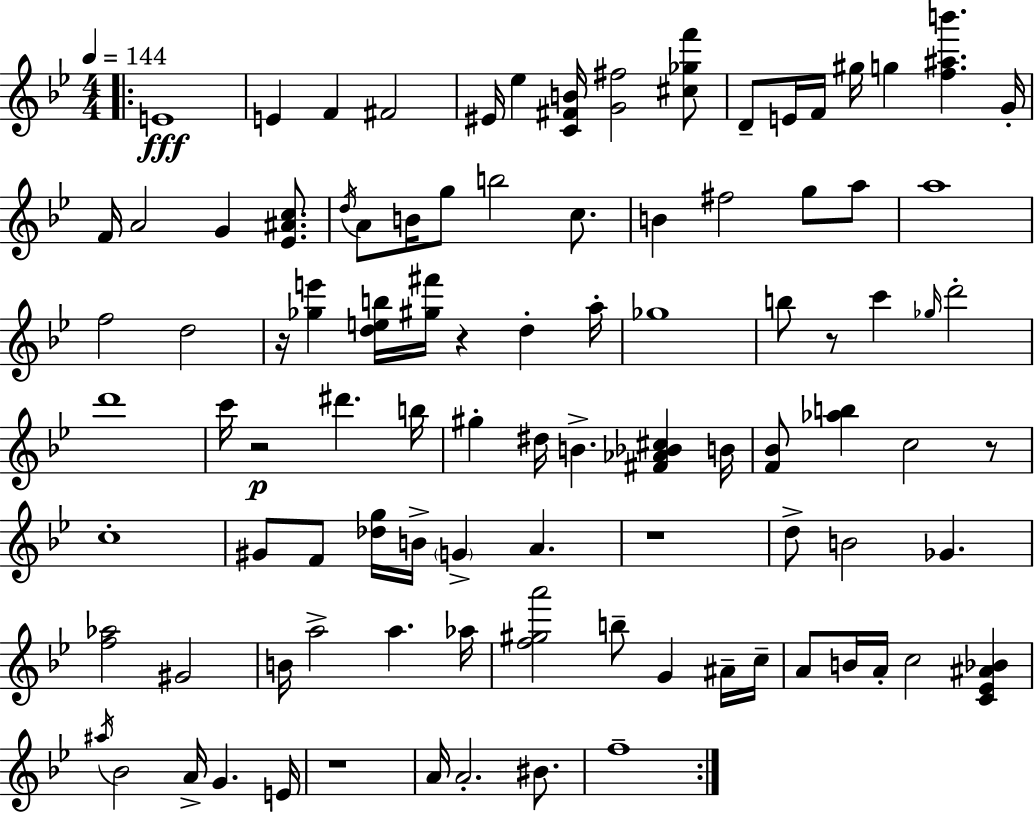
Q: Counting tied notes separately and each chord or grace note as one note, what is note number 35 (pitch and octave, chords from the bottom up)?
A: [D5,E5,B5]